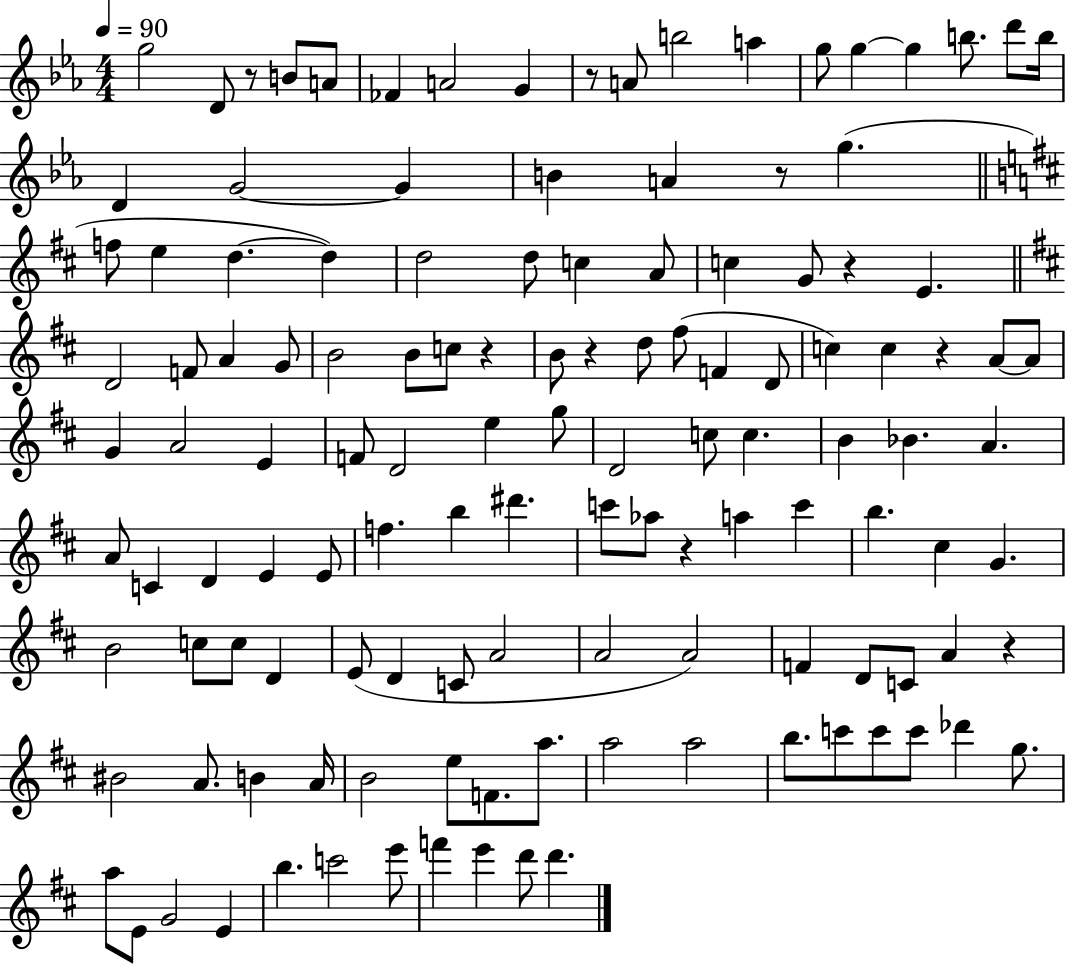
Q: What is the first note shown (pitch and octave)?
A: G5